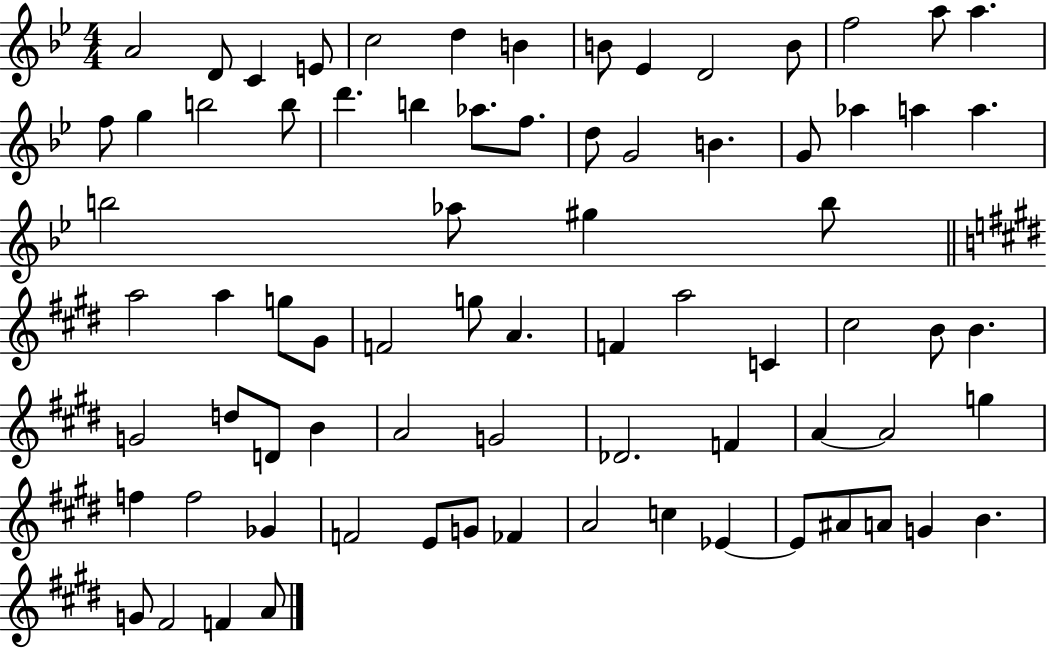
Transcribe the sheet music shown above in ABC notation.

X:1
T:
M:4/4
L:1/8
K:Bb
A4 D C2 =E | c4 d2 =B2 | =B E2 D4 =B | f4 a a3 |
f g2 =b4 =b | d'3 =b2 _a3/2 f3/2 | d G4 =B3 | G _a2 =a2 =a3 |
=b4 _a ^g2 =b ||
K:E
a4 a2 =g ^G | =F4 =g A3 | =F2 a4 =C2 | c4 B B3 |
=G4 =d =D B2 | A4 =G4 | _D6 =F2 | A2- A4 =g2 |
=f2 =f4 _G2 | =F4 E =G _F2 | A4 =c2 _E2- | _E ^A =A =G2 B3 |
=G F4 =F2 A |]